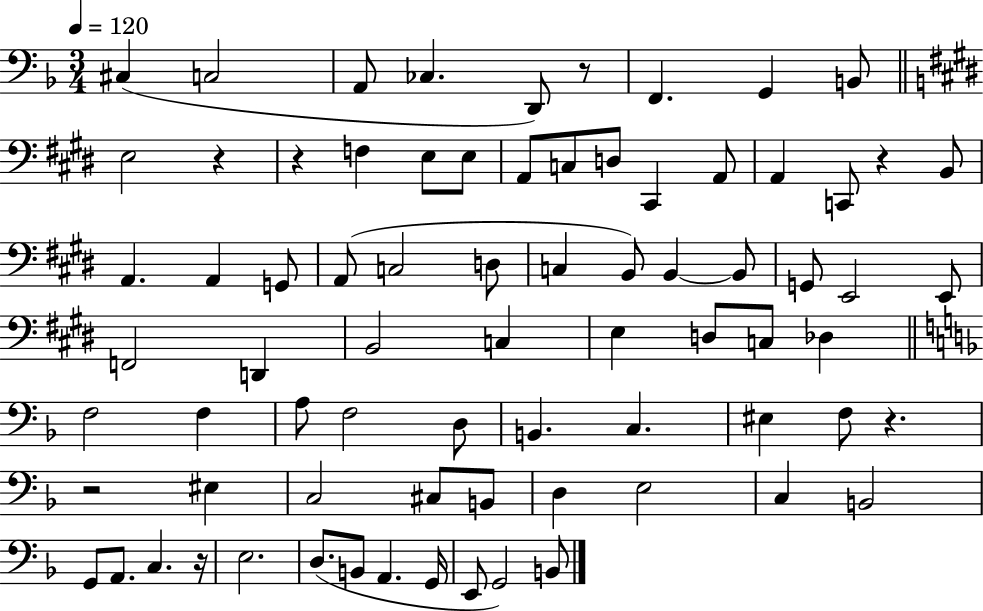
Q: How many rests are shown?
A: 7